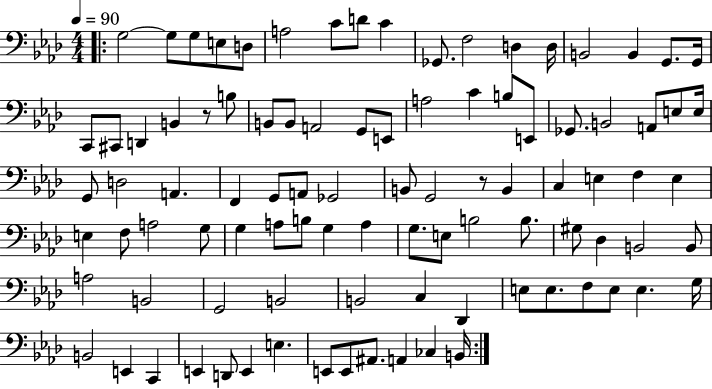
G3/h G3/e G3/e E3/e D3/e A3/h C4/e D4/e C4/q Gb2/e. F3/h D3/q D3/s B2/h B2/q G2/e. G2/s C2/e C#2/e D2/q B2/q R/e B3/e B2/e B2/e A2/h G2/e E2/e A3/h C4/q B3/e E2/e Gb2/e. B2/h A2/e E3/e E3/s G2/e D3/h A2/q. F2/q G2/e A2/e Gb2/h B2/e G2/h R/e B2/q C3/q E3/q F3/q E3/q E3/q F3/e A3/h G3/e G3/q A3/e B3/e G3/q A3/q G3/e. E3/e B3/h B3/e. G#3/e Db3/q B2/h B2/e A3/h B2/h G2/h B2/h B2/h C3/q Db2/q E3/e E3/e. F3/e E3/e E3/q. G3/s B2/h E2/q C2/q E2/q D2/e E2/q E3/q. E2/e E2/e A#2/e. A2/q Cb3/q B2/s